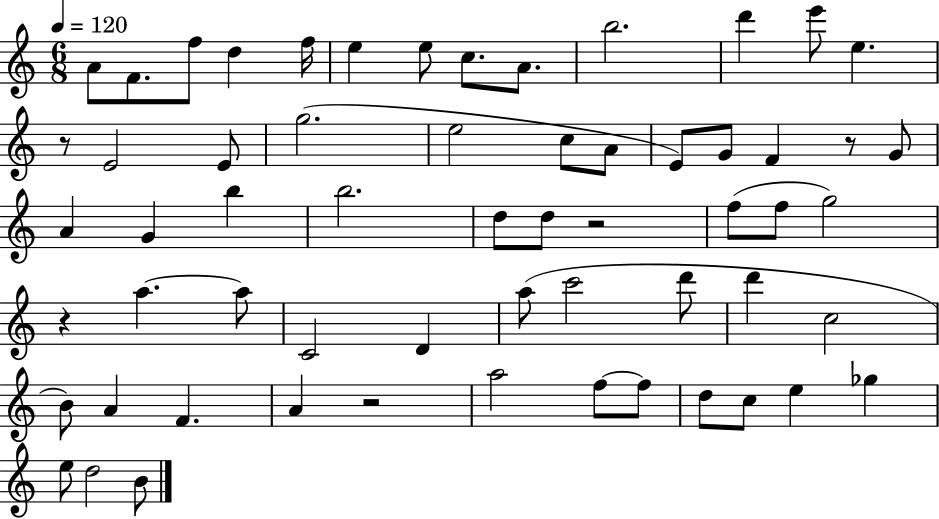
X:1
T:
M:6/8
L:1/8
Q:1/4=120
K:C
A F3/2 f d2 f/2 | e2 e c3/2 A3/2 | b6 | d'2 e' e3 |
z E4 E | (g6 | e4 c A | E) G F2 z G |
A2 G2 b2 | b6 | d d z4 | (f f g4) |
z2 a3- a | C4 D2 | (a c'4 d' | d'2 c4 |
B) A2 F3 | A2 z4 | a4 f- f | d c e2 _g2 |
e d4 B |]